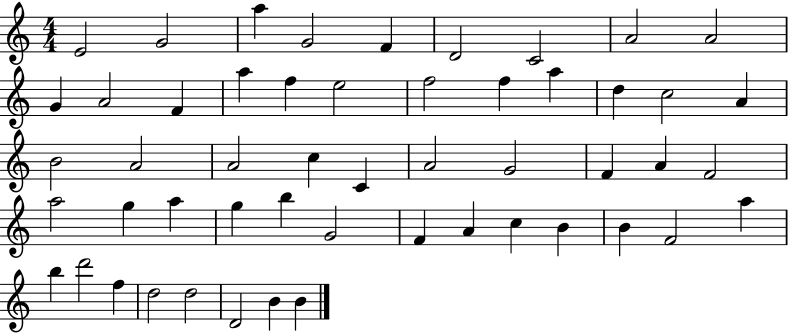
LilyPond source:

{
  \clef treble
  \numericTimeSignature
  \time 4/4
  \key c \major
  e'2 g'2 | a''4 g'2 f'4 | d'2 c'2 | a'2 a'2 | \break g'4 a'2 f'4 | a''4 f''4 e''2 | f''2 f''4 a''4 | d''4 c''2 a'4 | \break b'2 a'2 | a'2 c''4 c'4 | a'2 g'2 | f'4 a'4 f'2 | \break a''2 g''4 a''4 | g''4 b''4 g'2 | f'4 a'4 c''4 b'4 | b'4 f'2 a''4 | \break b''4 d'''2 f''4 | d''2 d''2 | d'2 b'4 b'4 | \bar "|."
}